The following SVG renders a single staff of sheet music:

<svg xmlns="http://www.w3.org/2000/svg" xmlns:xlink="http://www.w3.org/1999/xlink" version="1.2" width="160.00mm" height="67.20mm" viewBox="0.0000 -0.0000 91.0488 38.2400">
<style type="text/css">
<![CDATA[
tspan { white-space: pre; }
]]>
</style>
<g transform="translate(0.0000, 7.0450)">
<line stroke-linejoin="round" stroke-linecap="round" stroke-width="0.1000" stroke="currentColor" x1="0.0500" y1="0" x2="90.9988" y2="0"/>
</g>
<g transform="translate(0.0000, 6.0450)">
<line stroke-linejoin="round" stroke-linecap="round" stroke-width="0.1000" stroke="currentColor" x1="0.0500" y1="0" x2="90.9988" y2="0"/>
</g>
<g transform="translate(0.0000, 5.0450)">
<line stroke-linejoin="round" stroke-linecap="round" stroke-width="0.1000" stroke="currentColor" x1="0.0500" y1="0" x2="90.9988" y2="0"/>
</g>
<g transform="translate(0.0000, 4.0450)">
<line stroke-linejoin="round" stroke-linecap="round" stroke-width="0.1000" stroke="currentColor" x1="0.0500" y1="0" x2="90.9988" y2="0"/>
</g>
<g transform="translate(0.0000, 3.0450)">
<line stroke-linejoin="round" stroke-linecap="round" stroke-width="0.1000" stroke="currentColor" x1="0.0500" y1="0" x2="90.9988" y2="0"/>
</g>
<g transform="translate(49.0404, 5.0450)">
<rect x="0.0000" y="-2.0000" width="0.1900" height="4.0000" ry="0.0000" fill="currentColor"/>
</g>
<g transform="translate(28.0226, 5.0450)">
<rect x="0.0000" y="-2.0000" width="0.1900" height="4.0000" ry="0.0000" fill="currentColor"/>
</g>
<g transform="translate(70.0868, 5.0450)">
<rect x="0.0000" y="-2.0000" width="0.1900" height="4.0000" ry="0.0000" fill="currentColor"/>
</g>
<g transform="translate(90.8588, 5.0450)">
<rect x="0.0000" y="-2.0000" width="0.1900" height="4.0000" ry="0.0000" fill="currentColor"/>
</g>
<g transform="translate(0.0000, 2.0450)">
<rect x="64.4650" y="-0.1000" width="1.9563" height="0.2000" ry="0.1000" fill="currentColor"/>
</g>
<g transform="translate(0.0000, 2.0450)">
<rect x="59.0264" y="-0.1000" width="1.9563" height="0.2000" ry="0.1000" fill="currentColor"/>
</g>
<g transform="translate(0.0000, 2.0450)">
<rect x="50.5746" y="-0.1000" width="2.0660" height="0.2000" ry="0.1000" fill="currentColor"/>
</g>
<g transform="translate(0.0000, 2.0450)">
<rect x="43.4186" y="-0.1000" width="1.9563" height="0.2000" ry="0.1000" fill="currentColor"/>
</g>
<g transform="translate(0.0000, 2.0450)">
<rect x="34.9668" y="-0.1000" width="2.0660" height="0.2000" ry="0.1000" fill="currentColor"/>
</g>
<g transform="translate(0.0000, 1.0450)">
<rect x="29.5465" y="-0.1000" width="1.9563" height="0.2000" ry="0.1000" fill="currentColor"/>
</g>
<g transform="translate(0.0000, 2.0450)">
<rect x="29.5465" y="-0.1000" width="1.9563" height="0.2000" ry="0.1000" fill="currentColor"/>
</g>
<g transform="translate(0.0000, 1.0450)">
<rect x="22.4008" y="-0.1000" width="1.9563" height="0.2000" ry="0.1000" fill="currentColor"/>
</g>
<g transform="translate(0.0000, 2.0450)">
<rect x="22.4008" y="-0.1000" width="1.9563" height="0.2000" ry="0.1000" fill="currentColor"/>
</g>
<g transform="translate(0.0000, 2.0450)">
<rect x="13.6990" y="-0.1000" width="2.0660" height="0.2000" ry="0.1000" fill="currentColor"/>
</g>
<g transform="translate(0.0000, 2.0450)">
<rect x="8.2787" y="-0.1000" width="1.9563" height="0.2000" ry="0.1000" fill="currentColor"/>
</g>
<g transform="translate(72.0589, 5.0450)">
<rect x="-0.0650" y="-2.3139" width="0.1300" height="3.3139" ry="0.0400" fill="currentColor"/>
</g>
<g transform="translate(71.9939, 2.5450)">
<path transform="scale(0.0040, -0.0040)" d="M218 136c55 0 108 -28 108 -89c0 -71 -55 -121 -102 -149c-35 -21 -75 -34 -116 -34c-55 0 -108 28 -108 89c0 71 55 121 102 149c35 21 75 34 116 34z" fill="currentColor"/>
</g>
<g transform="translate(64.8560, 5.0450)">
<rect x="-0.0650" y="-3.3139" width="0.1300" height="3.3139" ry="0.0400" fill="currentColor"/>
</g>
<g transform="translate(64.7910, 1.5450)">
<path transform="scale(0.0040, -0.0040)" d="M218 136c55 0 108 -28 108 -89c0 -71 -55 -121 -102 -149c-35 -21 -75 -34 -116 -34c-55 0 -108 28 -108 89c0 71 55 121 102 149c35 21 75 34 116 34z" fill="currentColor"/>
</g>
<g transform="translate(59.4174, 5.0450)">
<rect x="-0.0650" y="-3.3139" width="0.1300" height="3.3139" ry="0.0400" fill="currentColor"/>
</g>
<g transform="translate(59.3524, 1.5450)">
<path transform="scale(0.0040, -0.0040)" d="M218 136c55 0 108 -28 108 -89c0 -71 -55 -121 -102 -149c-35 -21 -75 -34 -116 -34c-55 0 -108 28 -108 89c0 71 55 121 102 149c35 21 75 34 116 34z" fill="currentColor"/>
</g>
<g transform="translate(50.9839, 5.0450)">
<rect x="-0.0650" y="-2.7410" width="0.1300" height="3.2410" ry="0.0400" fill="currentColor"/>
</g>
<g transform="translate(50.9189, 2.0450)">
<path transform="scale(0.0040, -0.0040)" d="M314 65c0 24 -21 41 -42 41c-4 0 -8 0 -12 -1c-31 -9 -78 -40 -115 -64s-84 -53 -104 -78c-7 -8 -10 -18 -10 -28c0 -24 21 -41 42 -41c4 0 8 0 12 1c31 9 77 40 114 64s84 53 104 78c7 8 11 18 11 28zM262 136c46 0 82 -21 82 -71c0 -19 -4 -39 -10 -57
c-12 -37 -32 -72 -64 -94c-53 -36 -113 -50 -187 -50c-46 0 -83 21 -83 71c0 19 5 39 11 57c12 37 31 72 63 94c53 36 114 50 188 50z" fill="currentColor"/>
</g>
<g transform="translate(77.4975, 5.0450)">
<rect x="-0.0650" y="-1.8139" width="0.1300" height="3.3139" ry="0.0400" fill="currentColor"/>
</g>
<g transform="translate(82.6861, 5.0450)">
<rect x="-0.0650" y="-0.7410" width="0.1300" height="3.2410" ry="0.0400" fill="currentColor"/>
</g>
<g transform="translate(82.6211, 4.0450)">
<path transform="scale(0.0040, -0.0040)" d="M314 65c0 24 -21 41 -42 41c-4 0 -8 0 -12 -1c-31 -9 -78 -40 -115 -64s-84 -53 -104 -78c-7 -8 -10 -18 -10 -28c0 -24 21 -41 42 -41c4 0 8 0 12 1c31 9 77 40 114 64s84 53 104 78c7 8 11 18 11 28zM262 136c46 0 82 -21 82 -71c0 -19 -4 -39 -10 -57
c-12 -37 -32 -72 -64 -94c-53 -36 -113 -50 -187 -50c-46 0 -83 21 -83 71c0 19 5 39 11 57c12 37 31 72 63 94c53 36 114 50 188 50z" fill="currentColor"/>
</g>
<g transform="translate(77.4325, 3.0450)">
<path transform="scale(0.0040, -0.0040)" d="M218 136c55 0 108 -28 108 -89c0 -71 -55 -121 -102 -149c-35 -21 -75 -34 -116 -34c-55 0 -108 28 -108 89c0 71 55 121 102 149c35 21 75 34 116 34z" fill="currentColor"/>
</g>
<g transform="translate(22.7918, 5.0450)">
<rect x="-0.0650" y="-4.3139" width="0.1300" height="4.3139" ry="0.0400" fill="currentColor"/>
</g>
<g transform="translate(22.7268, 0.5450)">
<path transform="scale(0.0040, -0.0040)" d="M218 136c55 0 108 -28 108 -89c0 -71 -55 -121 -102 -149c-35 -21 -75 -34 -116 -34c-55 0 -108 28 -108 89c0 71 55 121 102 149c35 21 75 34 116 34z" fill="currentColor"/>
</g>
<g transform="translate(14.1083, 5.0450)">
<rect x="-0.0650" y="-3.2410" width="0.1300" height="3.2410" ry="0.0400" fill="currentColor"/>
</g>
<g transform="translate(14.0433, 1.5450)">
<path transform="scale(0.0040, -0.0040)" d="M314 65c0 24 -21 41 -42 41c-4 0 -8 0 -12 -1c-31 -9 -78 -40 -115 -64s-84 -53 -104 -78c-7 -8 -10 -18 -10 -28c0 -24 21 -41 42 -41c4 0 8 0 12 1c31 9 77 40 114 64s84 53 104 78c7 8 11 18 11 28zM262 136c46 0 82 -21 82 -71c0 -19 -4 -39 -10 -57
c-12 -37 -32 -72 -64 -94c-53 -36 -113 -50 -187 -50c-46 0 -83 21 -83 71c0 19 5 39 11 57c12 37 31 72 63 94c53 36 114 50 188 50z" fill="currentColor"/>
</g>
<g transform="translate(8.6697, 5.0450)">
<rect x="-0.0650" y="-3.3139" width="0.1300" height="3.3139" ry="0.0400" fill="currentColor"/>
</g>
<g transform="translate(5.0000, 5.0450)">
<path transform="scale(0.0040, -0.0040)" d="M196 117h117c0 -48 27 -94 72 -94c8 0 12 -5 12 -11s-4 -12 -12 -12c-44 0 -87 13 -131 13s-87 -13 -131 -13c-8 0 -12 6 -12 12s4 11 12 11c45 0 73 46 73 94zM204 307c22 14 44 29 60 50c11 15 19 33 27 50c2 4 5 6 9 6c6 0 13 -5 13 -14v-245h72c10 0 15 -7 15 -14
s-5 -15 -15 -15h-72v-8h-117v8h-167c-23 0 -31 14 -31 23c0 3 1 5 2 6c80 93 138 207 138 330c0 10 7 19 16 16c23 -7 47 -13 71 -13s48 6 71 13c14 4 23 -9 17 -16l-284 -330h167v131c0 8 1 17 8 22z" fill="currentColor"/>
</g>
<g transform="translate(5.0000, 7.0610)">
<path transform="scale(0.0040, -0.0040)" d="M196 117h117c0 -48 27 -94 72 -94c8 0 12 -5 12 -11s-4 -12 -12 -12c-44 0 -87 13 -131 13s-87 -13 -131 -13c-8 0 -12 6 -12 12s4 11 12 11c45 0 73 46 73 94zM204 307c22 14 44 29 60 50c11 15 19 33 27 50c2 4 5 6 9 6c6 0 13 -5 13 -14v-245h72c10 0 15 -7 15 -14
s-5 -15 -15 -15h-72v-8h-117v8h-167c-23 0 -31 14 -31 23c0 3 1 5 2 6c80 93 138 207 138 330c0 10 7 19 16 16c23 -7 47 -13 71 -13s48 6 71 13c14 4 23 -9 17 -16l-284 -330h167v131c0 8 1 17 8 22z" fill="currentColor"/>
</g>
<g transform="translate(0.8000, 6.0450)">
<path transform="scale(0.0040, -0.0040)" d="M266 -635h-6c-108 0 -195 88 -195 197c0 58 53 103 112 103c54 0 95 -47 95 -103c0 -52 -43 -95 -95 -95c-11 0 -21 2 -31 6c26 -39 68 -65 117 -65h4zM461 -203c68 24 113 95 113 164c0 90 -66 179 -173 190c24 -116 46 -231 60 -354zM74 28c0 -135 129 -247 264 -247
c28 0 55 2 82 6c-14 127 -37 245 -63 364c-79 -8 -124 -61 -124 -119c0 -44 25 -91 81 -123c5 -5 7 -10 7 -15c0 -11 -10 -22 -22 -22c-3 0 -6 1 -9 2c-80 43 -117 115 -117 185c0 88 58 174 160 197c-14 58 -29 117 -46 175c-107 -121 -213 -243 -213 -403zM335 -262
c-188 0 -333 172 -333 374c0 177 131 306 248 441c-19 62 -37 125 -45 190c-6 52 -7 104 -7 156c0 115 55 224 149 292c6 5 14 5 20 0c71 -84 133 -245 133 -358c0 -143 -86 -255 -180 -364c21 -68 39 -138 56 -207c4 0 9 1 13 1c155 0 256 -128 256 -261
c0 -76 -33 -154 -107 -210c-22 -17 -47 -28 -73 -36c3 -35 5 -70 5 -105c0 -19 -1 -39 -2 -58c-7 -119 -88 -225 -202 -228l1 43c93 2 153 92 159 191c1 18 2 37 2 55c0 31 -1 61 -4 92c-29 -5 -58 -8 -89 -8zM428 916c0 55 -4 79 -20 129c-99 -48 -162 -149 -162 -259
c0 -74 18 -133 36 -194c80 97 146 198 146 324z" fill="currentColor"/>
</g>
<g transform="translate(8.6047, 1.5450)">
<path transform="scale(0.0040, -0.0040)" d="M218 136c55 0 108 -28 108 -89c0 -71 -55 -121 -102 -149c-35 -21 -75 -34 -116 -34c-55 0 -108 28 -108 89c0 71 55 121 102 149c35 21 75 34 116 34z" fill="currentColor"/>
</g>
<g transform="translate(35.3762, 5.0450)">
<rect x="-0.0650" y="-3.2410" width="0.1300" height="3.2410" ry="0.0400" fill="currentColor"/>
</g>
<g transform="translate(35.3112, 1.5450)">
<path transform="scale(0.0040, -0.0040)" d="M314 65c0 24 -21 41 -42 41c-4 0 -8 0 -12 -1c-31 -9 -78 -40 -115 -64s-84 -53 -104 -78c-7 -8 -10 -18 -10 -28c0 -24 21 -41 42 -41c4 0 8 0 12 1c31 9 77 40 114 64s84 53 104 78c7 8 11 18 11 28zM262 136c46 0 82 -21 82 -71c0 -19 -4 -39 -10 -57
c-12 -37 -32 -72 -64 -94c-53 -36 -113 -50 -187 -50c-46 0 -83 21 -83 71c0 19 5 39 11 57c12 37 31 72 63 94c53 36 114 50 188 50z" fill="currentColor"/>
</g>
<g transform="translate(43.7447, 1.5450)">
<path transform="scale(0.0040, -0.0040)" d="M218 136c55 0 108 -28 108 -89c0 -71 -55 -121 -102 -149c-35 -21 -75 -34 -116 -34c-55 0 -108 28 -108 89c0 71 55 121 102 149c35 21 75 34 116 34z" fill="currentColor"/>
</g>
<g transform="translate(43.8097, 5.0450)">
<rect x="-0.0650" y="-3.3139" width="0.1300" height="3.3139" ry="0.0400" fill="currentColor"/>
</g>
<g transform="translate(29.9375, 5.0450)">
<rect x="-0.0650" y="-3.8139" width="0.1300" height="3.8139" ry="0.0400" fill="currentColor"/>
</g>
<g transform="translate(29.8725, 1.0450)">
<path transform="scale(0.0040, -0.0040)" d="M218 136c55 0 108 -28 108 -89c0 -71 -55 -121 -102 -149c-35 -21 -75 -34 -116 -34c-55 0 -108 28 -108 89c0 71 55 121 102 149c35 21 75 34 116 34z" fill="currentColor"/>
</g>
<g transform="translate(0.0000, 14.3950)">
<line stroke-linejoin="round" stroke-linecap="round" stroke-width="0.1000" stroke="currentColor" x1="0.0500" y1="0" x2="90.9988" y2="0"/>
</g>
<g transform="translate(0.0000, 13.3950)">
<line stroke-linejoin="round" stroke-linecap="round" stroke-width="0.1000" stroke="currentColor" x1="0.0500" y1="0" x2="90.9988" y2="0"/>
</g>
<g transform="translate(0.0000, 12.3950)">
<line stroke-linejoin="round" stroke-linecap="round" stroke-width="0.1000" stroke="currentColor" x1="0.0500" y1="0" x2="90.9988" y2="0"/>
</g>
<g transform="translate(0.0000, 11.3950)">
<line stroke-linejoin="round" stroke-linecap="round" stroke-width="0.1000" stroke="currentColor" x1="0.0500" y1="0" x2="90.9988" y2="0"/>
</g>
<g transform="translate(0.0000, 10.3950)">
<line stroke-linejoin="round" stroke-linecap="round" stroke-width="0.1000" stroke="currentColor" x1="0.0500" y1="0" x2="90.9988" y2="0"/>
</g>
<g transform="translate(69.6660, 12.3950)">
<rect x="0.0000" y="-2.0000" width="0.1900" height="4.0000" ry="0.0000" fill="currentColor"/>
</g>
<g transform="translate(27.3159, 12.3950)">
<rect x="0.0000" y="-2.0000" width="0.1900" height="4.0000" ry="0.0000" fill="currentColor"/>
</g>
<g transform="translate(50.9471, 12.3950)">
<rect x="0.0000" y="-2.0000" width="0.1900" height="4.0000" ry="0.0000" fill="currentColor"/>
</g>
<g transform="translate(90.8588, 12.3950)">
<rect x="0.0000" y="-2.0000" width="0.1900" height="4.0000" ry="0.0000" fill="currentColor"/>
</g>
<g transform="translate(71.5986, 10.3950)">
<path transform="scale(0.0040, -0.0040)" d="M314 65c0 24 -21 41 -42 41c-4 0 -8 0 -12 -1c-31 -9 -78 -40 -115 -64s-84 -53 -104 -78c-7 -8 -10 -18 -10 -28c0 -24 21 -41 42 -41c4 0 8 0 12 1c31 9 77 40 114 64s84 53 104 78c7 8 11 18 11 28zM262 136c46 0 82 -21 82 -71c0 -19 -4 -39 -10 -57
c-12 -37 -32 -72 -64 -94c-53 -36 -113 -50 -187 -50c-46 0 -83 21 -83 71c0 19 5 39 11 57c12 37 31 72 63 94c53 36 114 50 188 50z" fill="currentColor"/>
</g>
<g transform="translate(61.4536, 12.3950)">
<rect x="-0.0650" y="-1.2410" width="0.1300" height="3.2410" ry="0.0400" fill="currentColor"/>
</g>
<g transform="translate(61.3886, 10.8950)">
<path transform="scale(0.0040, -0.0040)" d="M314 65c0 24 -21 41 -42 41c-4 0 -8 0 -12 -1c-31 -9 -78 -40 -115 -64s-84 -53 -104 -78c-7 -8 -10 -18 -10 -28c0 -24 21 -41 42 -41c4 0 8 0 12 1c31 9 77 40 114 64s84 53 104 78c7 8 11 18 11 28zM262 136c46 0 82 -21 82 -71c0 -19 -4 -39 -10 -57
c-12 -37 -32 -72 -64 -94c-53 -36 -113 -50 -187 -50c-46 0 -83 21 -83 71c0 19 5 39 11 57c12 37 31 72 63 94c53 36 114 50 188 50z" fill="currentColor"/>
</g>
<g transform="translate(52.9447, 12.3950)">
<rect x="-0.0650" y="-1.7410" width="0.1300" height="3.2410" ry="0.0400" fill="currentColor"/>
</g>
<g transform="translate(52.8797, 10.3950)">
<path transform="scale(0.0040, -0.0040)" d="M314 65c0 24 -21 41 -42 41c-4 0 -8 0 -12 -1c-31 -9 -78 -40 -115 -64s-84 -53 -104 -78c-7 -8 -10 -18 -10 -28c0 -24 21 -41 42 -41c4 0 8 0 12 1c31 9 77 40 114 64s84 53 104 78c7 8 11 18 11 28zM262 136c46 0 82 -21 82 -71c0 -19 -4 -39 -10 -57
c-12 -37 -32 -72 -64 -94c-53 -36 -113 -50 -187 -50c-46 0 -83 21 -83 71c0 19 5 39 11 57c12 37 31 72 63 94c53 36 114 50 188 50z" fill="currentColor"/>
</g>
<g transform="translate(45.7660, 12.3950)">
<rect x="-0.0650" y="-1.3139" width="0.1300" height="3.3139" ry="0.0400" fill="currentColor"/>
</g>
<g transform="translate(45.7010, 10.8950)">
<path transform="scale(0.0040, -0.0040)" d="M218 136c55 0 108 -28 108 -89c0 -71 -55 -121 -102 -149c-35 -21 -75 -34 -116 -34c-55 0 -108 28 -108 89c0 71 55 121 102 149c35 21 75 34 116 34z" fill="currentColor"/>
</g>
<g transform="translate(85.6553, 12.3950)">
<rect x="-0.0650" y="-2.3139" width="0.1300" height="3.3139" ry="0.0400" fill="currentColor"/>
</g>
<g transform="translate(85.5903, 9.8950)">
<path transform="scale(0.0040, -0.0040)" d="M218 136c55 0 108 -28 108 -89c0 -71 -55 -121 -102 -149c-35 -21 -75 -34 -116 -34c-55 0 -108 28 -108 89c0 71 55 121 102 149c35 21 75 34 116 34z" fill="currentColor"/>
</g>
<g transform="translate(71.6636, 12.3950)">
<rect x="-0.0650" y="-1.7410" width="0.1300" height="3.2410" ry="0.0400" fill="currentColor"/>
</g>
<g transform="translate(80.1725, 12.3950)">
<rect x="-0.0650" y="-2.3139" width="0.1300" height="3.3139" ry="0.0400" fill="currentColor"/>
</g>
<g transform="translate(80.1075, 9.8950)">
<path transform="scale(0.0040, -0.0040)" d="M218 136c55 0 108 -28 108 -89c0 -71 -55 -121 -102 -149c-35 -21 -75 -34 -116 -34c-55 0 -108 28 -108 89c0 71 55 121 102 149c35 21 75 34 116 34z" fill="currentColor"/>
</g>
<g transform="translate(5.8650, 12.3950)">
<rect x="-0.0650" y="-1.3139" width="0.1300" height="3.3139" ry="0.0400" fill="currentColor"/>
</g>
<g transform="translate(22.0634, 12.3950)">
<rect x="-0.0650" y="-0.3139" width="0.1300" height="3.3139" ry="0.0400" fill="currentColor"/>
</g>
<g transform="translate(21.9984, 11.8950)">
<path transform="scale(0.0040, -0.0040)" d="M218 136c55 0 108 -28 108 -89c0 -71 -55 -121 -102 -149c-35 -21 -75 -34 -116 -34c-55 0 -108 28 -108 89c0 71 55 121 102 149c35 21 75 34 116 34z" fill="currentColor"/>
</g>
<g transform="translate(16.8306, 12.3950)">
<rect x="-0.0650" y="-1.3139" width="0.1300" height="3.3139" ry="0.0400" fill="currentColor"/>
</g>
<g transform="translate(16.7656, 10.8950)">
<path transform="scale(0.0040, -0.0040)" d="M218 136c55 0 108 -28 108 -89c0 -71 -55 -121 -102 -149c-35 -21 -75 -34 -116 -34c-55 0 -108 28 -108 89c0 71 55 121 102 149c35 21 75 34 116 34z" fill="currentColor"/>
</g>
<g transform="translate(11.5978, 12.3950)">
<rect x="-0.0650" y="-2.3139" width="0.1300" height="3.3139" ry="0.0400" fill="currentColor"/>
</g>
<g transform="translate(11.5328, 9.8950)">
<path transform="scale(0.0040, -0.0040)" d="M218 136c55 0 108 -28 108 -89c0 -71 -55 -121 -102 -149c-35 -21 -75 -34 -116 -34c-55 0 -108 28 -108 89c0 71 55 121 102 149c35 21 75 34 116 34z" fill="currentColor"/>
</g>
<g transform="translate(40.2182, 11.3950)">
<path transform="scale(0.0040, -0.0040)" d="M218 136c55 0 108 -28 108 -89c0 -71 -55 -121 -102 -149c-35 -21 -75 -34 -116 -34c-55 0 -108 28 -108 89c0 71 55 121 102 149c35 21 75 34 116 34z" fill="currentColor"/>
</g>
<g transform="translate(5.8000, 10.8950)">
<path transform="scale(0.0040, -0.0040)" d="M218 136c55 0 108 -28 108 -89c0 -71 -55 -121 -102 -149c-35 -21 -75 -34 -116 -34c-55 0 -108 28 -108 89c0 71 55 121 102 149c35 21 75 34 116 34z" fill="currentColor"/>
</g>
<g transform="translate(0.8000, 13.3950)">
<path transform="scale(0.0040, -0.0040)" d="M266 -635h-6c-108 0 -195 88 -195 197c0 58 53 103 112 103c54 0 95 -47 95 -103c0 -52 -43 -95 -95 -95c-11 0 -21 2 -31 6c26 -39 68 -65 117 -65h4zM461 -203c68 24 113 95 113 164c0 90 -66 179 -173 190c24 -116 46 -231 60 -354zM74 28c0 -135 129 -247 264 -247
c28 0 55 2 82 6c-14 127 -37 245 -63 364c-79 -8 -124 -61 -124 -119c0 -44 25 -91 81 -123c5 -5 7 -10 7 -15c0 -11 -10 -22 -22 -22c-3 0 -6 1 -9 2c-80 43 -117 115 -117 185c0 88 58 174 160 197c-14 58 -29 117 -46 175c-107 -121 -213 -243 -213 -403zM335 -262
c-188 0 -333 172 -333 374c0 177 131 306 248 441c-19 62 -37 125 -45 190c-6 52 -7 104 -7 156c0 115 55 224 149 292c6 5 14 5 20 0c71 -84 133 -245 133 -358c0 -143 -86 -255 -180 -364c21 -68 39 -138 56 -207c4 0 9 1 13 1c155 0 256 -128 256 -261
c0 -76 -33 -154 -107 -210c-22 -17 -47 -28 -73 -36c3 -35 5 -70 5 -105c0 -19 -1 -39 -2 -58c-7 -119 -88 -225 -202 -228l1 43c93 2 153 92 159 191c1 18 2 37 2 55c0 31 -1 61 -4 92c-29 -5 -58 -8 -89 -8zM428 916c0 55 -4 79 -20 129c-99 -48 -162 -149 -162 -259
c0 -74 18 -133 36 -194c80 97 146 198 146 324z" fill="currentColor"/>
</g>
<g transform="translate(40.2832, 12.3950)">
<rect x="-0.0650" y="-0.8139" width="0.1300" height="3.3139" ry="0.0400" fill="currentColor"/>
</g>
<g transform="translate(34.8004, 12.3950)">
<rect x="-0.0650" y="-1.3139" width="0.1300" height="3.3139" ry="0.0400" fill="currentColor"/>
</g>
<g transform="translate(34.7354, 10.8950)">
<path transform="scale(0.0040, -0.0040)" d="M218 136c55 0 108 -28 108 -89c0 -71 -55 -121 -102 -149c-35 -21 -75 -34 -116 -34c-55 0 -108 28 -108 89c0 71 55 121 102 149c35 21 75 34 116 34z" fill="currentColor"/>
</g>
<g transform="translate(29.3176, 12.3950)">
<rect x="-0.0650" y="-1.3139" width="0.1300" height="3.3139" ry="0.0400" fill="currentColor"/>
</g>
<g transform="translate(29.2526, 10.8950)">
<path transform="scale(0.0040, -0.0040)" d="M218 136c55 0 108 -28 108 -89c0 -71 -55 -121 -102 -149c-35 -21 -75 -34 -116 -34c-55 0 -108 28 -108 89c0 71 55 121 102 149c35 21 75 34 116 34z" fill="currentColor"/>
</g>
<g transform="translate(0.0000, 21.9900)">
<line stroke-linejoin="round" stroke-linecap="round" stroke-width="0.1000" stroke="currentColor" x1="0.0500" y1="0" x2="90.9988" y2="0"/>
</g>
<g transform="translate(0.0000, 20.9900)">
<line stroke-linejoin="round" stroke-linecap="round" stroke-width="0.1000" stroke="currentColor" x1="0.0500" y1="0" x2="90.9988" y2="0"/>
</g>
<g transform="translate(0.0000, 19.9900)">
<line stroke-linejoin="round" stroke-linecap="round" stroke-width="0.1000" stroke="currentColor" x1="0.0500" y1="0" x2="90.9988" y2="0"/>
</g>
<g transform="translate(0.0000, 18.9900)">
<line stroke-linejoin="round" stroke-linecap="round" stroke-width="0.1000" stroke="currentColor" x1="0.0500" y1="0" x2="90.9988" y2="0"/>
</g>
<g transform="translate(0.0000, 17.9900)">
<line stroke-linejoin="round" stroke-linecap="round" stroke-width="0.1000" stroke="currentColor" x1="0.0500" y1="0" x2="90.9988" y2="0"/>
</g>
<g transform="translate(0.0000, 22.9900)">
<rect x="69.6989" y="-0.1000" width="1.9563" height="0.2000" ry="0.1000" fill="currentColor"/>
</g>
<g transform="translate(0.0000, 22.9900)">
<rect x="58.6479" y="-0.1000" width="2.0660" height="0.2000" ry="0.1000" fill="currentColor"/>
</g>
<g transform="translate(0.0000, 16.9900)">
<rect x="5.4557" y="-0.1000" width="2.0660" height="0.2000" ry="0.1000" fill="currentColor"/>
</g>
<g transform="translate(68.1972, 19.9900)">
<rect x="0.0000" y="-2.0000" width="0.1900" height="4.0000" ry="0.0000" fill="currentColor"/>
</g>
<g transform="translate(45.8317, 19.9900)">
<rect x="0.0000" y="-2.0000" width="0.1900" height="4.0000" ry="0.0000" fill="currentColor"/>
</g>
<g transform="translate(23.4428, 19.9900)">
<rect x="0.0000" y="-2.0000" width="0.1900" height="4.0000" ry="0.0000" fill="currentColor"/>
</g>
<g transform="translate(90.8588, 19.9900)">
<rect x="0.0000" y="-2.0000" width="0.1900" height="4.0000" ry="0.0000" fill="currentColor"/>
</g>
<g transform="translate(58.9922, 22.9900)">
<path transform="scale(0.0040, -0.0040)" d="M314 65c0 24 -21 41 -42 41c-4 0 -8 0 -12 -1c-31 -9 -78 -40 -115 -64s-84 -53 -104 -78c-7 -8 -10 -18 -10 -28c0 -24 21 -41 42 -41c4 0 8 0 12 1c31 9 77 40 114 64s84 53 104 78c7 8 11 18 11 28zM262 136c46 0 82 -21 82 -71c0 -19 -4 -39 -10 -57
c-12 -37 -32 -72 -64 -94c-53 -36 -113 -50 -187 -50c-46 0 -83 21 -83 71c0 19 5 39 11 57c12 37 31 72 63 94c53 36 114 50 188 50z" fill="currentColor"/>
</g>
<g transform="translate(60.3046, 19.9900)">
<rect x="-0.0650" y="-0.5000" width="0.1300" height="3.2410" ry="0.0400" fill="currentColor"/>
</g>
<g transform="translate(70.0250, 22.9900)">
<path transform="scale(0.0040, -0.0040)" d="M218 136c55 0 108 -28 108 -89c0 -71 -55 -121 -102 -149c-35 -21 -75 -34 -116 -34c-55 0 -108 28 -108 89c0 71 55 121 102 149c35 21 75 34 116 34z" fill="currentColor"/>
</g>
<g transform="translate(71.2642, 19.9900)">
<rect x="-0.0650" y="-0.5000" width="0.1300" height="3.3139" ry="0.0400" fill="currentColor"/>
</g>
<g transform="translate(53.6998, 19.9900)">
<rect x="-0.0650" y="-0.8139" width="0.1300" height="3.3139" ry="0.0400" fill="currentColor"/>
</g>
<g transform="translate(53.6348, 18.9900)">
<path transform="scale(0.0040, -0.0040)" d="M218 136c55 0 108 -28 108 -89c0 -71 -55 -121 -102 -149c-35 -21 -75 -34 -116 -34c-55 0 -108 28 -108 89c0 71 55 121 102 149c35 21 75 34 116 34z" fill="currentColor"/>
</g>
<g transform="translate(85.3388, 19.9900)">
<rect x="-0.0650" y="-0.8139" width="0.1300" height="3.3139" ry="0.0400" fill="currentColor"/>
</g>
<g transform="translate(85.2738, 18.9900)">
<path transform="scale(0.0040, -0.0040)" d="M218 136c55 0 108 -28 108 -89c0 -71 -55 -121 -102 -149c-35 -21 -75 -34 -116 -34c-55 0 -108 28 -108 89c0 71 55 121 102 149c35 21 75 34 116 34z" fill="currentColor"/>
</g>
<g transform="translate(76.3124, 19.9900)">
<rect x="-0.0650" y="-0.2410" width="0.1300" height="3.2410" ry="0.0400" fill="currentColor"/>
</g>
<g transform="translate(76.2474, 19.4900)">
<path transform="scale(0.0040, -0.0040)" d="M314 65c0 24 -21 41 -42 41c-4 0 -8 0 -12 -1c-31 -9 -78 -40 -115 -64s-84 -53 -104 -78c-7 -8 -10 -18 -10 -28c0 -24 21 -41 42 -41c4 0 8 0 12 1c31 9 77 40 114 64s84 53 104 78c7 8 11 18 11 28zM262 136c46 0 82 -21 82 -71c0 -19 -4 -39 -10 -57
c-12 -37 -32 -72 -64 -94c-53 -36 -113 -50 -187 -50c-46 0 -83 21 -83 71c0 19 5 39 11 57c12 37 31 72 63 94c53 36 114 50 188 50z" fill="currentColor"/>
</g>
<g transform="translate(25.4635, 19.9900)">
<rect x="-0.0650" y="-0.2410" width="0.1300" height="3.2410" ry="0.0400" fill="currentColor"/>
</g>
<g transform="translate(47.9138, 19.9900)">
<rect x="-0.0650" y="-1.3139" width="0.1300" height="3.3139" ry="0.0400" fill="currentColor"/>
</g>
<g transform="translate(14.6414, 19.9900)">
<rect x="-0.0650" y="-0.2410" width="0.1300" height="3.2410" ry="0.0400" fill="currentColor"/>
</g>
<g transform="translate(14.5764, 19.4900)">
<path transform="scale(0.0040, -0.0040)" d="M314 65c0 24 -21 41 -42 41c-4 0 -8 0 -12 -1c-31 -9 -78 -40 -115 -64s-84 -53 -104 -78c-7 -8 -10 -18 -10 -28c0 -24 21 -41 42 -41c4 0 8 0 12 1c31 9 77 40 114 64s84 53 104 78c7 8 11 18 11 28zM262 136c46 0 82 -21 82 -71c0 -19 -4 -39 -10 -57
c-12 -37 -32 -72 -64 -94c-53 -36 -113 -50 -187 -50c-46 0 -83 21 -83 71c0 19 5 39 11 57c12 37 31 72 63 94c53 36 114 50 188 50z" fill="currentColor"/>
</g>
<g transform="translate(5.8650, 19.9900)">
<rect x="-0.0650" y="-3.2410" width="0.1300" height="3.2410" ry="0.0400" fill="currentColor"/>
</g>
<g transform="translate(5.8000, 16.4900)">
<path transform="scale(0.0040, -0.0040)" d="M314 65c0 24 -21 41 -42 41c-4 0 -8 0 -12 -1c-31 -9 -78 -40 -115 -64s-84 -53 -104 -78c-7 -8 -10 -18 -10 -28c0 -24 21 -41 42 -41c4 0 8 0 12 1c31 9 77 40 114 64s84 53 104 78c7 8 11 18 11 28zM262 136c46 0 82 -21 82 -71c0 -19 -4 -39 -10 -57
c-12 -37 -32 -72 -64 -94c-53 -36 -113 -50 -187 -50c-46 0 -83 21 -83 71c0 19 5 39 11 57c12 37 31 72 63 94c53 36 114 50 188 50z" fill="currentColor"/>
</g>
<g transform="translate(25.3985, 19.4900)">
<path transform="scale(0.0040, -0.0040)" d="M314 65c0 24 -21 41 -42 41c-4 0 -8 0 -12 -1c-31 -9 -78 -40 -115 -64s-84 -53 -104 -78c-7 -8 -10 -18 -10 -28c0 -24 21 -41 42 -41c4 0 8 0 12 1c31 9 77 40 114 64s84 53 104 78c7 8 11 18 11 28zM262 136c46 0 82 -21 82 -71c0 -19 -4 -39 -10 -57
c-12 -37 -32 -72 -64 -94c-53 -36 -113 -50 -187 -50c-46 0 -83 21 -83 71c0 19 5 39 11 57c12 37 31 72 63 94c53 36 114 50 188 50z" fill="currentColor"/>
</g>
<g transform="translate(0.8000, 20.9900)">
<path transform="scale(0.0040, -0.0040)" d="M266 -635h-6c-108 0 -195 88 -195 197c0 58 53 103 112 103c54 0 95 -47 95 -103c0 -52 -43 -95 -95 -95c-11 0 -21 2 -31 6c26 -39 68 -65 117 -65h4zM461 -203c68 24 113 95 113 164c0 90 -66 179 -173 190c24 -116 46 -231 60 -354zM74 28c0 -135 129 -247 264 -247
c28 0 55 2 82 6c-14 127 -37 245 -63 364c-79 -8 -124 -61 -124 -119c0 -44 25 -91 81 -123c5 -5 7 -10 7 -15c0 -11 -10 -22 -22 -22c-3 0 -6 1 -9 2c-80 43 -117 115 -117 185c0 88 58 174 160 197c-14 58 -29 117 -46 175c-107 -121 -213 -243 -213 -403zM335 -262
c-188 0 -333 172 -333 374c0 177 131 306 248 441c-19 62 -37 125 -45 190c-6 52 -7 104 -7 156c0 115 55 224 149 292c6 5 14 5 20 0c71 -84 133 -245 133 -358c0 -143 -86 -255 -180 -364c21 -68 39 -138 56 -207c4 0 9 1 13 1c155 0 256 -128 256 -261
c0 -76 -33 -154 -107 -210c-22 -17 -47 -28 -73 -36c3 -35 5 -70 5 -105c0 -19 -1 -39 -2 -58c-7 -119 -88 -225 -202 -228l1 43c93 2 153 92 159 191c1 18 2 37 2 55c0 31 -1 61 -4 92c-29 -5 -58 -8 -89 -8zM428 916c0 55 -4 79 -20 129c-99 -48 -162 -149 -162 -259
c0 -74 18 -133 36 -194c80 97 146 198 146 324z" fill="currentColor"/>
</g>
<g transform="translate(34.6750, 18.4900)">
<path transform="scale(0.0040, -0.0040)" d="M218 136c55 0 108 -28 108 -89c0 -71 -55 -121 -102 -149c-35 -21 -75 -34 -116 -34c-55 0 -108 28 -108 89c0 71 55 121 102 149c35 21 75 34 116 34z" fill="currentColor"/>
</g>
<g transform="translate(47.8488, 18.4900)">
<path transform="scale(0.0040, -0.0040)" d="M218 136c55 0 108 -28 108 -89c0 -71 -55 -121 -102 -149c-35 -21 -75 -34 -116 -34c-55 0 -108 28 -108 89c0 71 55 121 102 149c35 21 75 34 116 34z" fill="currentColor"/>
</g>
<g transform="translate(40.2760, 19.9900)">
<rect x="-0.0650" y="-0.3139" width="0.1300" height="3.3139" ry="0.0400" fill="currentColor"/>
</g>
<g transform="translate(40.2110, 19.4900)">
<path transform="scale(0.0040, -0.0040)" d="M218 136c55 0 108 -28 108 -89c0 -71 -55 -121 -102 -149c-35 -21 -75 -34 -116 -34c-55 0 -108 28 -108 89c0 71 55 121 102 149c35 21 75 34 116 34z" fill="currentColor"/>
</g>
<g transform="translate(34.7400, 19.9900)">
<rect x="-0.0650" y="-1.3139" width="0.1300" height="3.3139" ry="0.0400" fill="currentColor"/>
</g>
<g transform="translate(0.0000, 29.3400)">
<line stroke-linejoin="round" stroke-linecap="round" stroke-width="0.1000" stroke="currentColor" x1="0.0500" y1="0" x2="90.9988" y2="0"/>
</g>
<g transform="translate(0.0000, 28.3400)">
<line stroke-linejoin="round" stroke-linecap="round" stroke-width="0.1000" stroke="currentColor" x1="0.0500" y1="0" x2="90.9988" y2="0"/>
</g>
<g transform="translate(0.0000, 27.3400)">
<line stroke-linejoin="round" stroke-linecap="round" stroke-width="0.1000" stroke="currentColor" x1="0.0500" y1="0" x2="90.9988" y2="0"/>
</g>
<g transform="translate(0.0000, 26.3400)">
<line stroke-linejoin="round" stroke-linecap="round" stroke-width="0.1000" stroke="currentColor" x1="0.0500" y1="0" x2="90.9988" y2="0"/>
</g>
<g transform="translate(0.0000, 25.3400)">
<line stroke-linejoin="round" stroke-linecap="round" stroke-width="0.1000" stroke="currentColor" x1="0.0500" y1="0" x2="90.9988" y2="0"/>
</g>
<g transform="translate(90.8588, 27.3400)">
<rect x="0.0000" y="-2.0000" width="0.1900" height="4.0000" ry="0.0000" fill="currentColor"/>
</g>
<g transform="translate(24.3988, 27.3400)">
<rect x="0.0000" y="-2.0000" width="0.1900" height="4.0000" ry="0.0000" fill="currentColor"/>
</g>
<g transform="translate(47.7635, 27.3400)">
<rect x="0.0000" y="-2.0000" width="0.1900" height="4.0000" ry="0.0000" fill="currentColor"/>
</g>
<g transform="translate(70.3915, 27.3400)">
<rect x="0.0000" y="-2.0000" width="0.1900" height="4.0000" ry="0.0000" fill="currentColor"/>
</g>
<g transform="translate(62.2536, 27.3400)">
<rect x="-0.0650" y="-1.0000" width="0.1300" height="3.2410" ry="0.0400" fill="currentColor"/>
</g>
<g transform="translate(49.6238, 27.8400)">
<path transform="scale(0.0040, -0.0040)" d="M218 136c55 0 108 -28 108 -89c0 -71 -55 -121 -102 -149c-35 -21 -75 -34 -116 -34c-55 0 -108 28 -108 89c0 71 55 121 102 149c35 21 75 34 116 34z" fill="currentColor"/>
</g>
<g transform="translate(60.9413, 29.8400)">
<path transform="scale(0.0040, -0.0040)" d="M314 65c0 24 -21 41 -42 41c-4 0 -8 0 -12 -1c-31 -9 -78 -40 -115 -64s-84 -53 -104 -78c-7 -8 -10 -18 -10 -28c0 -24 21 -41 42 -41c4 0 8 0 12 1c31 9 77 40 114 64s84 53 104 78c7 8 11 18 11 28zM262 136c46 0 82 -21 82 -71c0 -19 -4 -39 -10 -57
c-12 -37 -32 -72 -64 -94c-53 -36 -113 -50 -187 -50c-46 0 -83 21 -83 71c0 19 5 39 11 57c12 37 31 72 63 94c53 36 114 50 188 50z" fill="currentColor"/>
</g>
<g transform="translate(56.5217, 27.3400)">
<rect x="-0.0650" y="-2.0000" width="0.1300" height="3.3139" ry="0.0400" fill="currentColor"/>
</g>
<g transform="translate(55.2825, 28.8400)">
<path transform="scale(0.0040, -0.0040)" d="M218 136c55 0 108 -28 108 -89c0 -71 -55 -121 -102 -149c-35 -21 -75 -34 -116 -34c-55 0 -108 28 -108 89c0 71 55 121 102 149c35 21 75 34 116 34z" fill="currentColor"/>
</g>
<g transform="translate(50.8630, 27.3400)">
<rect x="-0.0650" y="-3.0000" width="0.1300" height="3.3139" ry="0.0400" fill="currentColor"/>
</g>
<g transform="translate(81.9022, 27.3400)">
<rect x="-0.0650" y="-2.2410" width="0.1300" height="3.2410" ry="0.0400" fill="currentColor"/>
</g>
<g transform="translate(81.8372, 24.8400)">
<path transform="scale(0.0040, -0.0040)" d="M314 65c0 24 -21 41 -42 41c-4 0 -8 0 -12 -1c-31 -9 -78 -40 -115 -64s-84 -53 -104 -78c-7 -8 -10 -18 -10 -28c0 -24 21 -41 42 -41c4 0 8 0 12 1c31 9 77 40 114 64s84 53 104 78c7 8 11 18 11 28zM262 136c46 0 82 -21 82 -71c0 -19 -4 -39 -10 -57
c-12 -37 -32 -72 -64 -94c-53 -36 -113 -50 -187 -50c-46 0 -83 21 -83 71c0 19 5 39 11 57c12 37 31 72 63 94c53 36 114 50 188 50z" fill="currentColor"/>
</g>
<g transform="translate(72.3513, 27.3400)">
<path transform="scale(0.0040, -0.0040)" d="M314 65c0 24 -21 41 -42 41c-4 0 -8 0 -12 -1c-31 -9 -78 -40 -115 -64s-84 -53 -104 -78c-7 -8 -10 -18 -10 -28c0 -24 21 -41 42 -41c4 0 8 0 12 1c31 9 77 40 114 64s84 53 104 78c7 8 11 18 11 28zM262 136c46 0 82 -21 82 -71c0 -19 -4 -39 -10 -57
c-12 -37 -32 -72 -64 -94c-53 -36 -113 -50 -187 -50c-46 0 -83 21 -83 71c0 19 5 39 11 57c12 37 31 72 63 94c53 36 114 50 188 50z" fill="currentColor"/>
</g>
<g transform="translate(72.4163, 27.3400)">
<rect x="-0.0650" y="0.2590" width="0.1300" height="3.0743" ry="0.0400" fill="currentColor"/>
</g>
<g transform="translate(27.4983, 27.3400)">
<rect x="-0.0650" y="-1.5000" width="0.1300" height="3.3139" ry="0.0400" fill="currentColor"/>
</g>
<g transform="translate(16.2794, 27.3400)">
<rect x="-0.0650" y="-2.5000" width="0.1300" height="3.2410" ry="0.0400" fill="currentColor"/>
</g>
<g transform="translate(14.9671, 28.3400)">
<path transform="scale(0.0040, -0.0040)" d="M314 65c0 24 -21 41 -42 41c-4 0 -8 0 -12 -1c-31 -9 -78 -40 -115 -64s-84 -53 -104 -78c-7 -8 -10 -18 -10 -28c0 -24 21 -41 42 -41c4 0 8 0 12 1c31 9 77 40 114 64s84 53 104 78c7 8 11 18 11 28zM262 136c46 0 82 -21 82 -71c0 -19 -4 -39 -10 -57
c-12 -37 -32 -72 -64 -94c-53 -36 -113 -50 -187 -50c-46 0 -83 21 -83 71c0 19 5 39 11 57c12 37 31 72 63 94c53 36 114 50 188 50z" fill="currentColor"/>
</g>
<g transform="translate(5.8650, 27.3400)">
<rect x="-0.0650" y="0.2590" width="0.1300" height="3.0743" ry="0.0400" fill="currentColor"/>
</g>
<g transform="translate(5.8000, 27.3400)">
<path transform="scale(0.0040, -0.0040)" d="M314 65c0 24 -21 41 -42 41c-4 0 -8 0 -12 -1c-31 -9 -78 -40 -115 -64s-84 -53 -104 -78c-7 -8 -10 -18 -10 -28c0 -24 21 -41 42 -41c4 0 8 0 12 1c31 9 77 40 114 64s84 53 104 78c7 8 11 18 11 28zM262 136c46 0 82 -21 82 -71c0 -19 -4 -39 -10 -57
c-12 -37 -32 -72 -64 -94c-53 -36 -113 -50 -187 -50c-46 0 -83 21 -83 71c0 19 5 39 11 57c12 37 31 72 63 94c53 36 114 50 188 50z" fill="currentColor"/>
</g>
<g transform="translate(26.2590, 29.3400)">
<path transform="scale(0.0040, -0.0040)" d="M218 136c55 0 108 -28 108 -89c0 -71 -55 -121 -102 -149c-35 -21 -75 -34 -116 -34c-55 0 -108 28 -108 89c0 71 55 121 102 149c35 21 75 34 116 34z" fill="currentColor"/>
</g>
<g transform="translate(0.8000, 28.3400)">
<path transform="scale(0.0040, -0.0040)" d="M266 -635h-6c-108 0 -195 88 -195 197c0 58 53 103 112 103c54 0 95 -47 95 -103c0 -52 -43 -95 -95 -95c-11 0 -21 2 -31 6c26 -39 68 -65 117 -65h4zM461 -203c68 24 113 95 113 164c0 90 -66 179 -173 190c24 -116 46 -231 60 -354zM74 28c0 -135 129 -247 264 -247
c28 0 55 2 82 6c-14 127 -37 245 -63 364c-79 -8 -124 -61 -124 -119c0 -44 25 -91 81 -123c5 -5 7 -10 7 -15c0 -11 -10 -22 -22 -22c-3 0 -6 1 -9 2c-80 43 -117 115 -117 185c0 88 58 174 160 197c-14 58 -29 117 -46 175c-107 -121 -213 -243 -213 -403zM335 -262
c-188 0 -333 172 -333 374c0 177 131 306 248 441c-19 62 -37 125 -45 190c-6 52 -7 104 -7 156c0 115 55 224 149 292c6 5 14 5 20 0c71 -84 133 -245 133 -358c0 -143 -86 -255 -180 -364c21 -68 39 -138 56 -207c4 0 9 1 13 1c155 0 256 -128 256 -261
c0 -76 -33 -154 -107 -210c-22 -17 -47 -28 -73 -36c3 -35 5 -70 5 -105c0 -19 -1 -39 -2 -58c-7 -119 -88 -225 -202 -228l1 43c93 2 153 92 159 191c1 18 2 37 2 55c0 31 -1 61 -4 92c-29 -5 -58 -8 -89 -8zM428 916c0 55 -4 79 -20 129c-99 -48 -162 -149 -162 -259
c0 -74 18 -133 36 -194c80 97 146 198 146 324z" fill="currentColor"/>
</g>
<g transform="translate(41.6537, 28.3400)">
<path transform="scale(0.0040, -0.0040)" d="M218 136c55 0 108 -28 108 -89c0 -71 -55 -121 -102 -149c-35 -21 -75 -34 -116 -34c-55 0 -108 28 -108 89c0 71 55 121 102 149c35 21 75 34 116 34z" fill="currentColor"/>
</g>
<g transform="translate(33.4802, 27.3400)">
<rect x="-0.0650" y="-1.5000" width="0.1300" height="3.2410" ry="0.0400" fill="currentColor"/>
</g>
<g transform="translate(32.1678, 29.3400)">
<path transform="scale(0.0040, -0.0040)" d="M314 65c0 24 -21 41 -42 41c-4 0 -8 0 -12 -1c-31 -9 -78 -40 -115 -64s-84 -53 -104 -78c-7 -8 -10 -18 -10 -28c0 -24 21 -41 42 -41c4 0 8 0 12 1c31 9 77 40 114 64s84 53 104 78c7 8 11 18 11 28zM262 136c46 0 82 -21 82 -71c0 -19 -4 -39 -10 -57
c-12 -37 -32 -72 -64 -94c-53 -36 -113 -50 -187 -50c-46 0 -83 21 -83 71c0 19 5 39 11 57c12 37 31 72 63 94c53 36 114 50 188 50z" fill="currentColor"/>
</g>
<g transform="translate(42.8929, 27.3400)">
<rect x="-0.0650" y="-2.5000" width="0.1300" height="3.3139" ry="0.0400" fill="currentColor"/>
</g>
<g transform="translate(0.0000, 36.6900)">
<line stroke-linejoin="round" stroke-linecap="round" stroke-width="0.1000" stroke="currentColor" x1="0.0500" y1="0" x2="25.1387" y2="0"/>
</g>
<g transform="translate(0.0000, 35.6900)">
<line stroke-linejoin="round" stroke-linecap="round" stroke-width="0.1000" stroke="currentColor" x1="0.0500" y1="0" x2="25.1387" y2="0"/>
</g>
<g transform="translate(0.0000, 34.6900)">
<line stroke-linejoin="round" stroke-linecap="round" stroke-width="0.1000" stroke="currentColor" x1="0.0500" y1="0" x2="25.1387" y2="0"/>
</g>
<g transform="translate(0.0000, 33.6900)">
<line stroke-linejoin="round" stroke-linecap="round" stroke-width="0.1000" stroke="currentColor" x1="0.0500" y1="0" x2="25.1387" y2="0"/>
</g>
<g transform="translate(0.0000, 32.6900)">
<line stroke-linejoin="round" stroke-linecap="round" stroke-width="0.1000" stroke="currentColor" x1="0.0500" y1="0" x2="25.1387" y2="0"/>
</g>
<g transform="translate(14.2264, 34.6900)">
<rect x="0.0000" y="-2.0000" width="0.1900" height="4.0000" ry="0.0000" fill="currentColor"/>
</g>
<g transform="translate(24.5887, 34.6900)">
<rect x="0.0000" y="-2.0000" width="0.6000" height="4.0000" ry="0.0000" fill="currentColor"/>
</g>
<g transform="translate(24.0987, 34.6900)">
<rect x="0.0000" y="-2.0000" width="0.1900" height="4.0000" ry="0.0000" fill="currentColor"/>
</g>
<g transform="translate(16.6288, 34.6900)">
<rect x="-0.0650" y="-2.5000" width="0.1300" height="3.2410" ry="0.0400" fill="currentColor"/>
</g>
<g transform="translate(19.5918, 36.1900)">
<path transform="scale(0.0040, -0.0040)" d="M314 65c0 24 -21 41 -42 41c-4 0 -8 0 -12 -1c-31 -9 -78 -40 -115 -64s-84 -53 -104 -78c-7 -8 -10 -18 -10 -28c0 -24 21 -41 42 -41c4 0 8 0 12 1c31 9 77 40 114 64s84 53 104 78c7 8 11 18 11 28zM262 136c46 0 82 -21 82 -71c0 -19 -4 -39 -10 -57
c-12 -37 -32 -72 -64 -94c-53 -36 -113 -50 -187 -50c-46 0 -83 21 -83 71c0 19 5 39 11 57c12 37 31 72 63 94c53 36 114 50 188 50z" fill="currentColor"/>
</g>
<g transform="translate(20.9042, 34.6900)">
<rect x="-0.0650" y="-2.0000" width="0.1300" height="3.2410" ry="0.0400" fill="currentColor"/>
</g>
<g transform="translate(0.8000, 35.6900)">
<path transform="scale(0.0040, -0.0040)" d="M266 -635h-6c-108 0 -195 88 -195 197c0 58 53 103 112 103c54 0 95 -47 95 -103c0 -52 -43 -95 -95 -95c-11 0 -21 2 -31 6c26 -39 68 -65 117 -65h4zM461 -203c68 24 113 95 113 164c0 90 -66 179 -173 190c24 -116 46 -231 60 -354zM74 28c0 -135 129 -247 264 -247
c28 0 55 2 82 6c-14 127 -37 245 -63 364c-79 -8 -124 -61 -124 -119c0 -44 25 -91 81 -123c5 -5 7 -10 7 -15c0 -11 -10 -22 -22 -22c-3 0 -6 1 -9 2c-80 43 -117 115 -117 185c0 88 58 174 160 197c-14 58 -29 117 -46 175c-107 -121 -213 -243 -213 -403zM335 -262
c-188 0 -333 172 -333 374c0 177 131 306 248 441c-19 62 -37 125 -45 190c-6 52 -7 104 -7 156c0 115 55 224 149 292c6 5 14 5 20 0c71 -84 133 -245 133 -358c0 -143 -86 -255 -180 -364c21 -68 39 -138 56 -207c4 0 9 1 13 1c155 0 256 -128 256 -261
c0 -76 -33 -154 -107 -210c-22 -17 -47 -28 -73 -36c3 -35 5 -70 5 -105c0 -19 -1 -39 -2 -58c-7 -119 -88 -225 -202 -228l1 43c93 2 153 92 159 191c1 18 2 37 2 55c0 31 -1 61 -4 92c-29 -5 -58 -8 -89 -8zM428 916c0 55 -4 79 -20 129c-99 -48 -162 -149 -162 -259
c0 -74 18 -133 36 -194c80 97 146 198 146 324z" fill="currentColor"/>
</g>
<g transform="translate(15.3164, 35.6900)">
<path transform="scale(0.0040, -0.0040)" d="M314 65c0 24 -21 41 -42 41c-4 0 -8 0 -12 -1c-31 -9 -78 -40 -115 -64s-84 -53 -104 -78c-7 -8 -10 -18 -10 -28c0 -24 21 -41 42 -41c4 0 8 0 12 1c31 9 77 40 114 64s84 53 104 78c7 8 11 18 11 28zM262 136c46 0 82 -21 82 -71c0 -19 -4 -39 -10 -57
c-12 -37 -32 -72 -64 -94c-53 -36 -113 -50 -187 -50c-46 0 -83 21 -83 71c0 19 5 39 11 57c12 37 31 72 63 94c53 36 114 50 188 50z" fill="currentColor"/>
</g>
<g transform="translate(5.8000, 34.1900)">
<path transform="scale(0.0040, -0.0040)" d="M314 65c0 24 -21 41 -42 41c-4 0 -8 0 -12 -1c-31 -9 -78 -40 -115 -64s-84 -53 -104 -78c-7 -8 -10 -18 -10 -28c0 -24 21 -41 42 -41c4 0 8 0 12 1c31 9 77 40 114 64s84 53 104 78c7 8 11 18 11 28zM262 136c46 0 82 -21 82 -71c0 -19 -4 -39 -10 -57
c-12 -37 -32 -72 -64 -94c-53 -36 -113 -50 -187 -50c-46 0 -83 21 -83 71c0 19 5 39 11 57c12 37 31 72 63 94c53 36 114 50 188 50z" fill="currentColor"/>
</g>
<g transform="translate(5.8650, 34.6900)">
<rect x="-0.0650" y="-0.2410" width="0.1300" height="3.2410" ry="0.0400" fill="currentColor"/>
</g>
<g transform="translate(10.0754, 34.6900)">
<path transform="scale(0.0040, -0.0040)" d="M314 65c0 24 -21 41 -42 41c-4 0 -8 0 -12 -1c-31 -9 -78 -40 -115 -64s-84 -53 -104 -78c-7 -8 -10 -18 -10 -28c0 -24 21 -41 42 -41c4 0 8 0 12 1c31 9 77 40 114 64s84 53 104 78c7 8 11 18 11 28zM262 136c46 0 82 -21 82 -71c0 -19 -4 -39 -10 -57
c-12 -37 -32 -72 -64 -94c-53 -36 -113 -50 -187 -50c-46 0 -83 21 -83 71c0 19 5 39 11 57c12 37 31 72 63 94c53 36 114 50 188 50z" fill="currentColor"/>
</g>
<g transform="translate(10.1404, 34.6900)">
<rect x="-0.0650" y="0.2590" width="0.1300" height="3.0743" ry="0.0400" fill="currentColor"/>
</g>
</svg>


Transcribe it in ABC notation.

X:1
T:
M:4/4
L:1/8
K:C
b2 b4 d'2 | c'2 b4 b2 | a4 b2 b2 | g2 f2 d4 |
e2 g2 e2 c2 | e2 e2 d2 e2 | f4 e4 | f4 g2 g2 |
b4 c4 | c4 e2 c2 | e2 d2 C4 | C2 c4 d2 |
B4 G4 | E2 E4 G2 | A2 F2 D4 | B4 g4 |
c4 B4 | G4 F4 |]